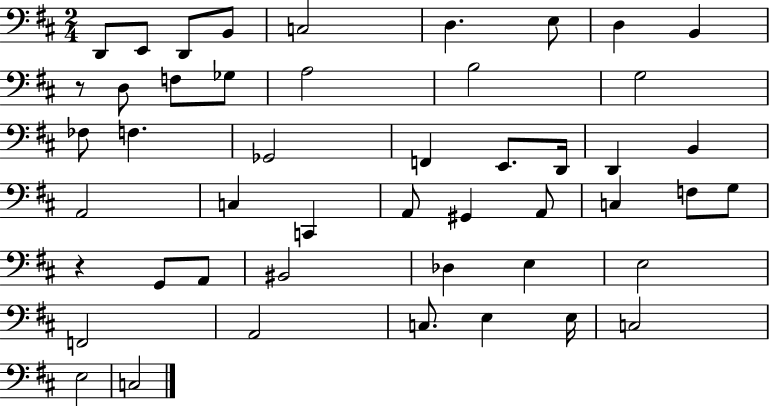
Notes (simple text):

D2/e E2/e D2/e B2/e C3/h D3/q. E3/e D3/q B2/q R/e D3/e F3/e Gb3/e A3/h B3/h G3/h Fb3/e F3/q. Gb2/h F2/q E2/e. D2/s D2/q B2/q A2/h C3/q C2/q A2/e G#2/q A2/e C3/q F3/e G3/e R/q G2/e A2/e B#2/h Db3/q E3/q E3/h F2/h A2/h C3/e. E3/q E3/s C3/h E3/h C3/h